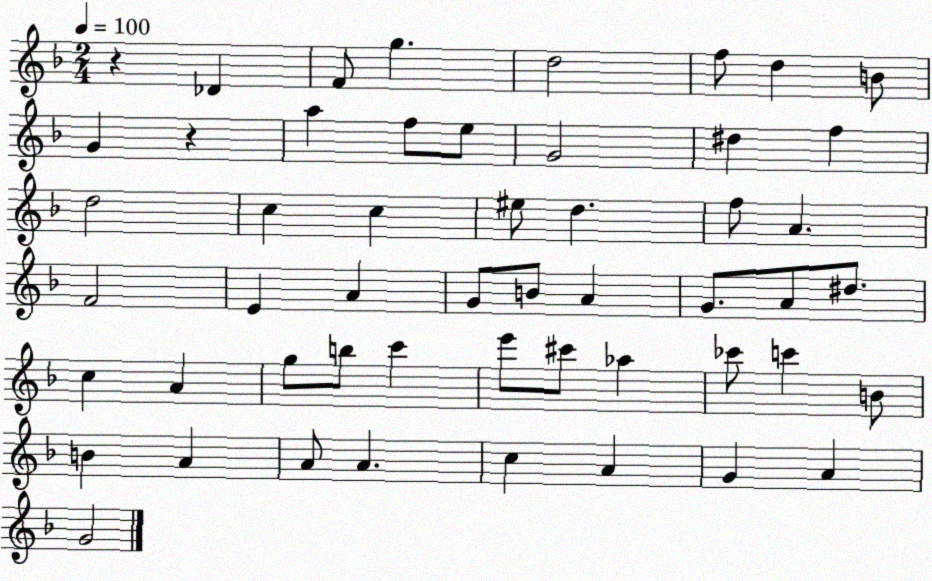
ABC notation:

X:1
T:
M:2/4
L:1/8
Q:1/4=100
K:F
z2 _D2 | F g3 | d4 | f d2 =B |
G2 z2 | a2 f e | G4 | ^d2 f2 |
d4 | c2 c2 | ^e d3 | f A3 |
F4 | E2 A2 | G =B A2 | G3/2 A ^d3/2 |
c2 A2 | g =b c'2 | e' ^c' _a2 | _c' =c'2 =B |
=B2 A2 | A A3 | c2 A2 | G2 A2 |
G4 |]